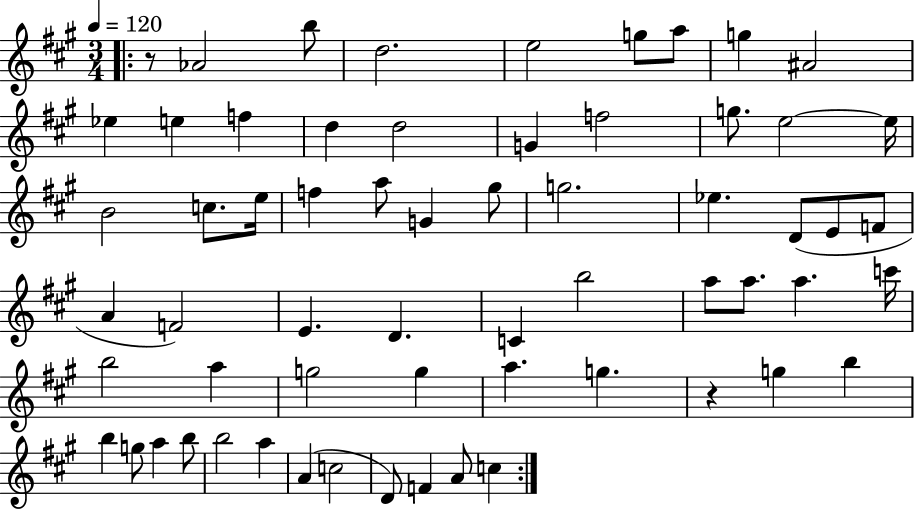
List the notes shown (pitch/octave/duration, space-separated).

R/e Ab4/h B5/e D5/h. E5/h G5/e A5/e G5/q A#4/h Eb5/q E5/q F5/q D5/q D5/h G4/q F5/h G5/e. E5/h E5/s B4/h C5/e. E5/s F5/q A5/e G4/q G#5/e G5/h. Eb5/q. D4/e E4/e F4/e A4/q F4/h E4/q. D4/q. C4/q B5/h A5/e A5/e. A5/q. C6/s B5/h A5/q G5/h G5/q A5/q. G5/q. R/q G5/q B5/q B5/q G5/e A5/q B5/e B5/h A5/q A4/q C5/h D4/e F4/q A4/e C5/q